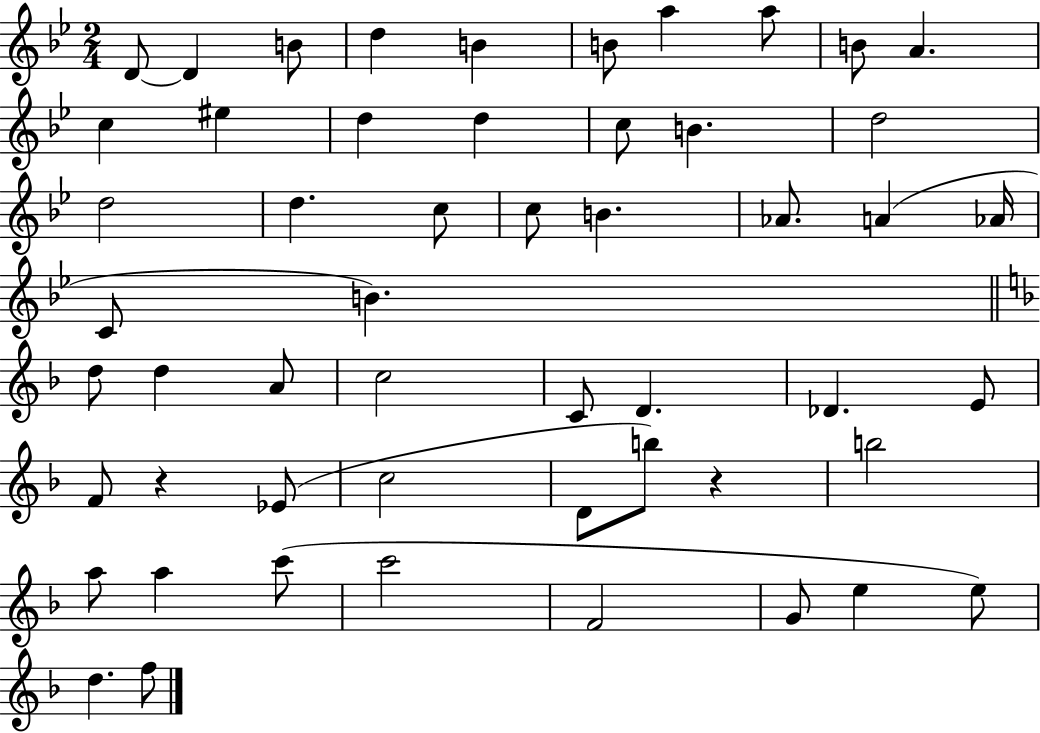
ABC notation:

X:1
T:
M:2/4
L:1/8
K:Bb
D- D2 =B | d2 =B2 | =B a2 a | =B A3 |
c2 ^e2 | d2 d2 | c =B3 | d4 |
d4 | d3 c | c =B3 | _A3/2 (=A2 _A/2 |
C =B3) ||
K:F
d d2 A | c4 | C D3 | _D3 E |
F z2 (_E | c4 | D =b) z2 | =b4 |
a a2 (c' | c'4 | F4 | G e2 e) |
d3 f |]